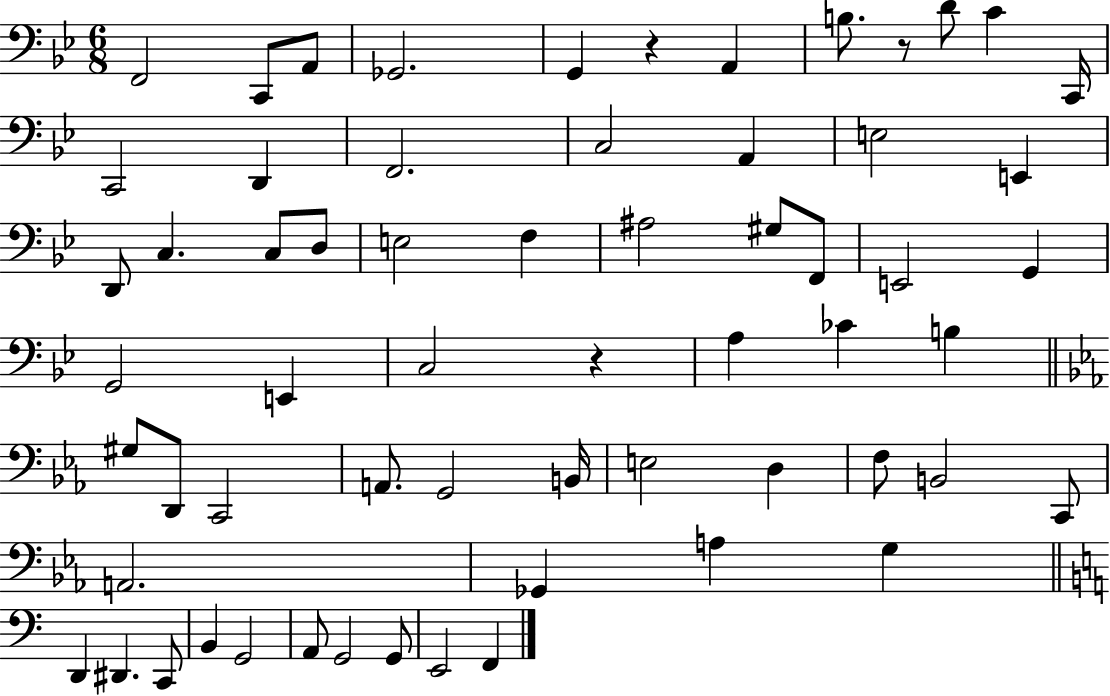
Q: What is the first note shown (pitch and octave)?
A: F2